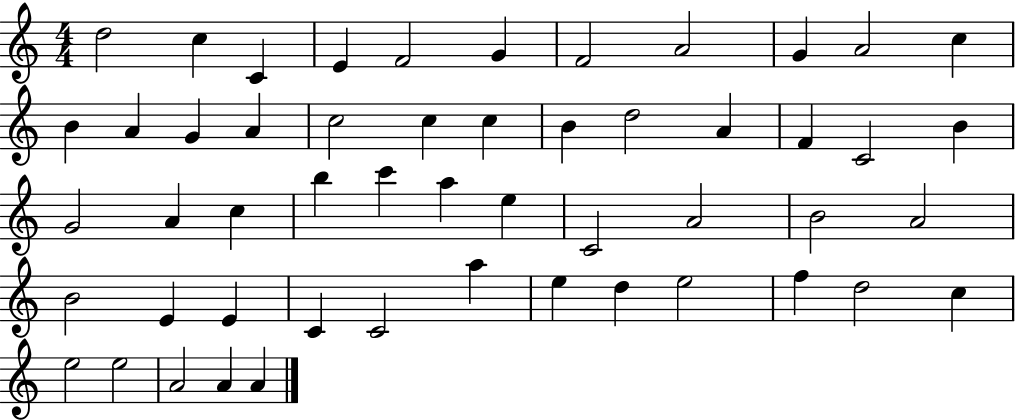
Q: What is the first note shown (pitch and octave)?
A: D5